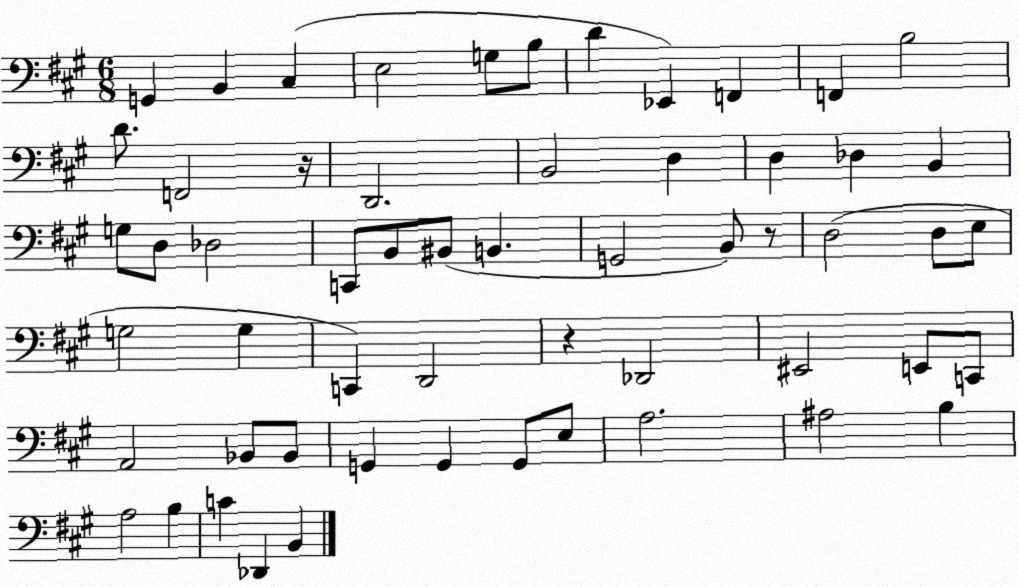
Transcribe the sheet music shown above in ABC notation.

X:1
T:
M:6/8
L:1/8
K:A clef=bass
=G,,2 B,,2 (C,2 | E,4 =G, B, | D2 _E,,2) =F,,2 | =F,,2 B,4 |
D3/2 =F,,4 z/2 | D,,6 | B,,4 D,2 | D,2 _D,2 B,,2 |
=G, D, _D,4 | =C,, B,, (^B,, =B,,3 | =G,,4 B,,) z | (D,4 D, E, |
=G,4 =G,2 | =C,,2) D,,4 | z2 _D,,4 | ^E,,4 =E,, =C,, |
A,,4 _B,, _B,, | =G,,2 =G,,2 =G,, E, | A,6 | ^A,4 B,2 |
A,4 B,2 | =C2 _D,,2 B,,2 |]